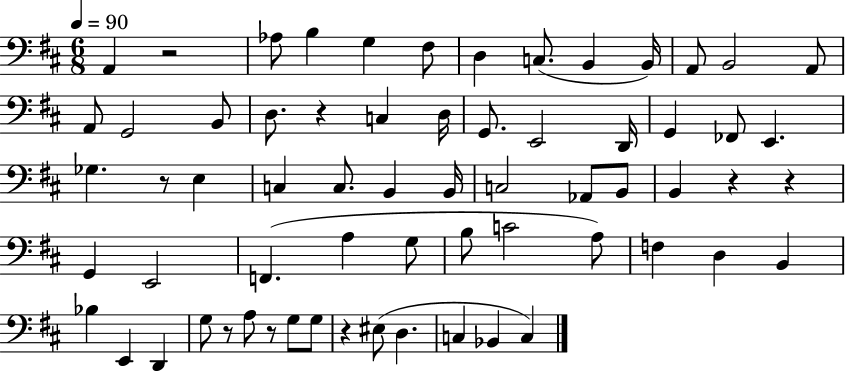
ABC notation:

X:1
T:
M:6/8
L:1/8
Q:1/4=90
K:D clef=bass
A,,2 z4 | _A, B,2 G,2 F, | D,2 (=C,3/2 B,,2 B,,/2) | A,, B,,4 A,, |
A,, G,,4 B,, | D,3/2 z2 =C,2 D,/2 | G,,3/2 E,,4 D,,/2 | G,,2 _F,, E,,3 |
_G,3 z E,2 | =C,2 =C,3/2 B,,2 B,,/2 | =C,4 _A,, B,, | B,,2 z2 z2 |
G,,2 E,,4 | (=F,,3 A,2 G, | B, =C4 A,) | =F,2 D,2 B,,2 |
_B,2 E,,2 D,,2 | G, z A, z G, G, | z2 (^E, D,3 | =C,2 _B,,2 =C,2) |]